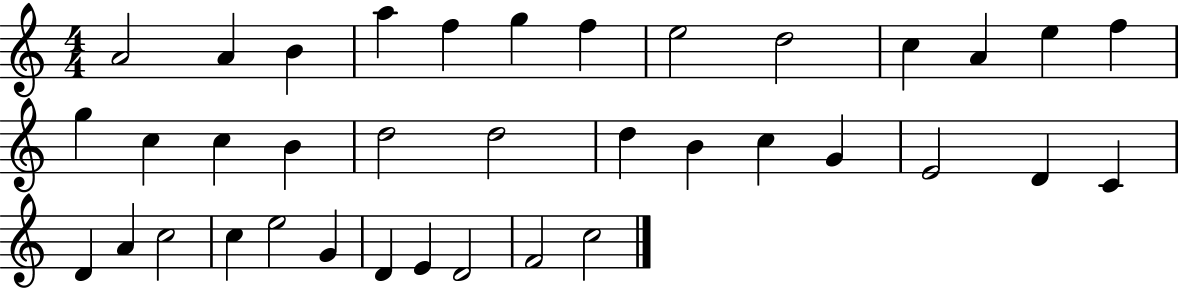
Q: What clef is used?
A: treble